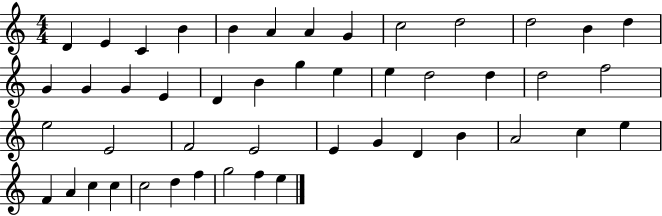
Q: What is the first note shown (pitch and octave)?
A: D4